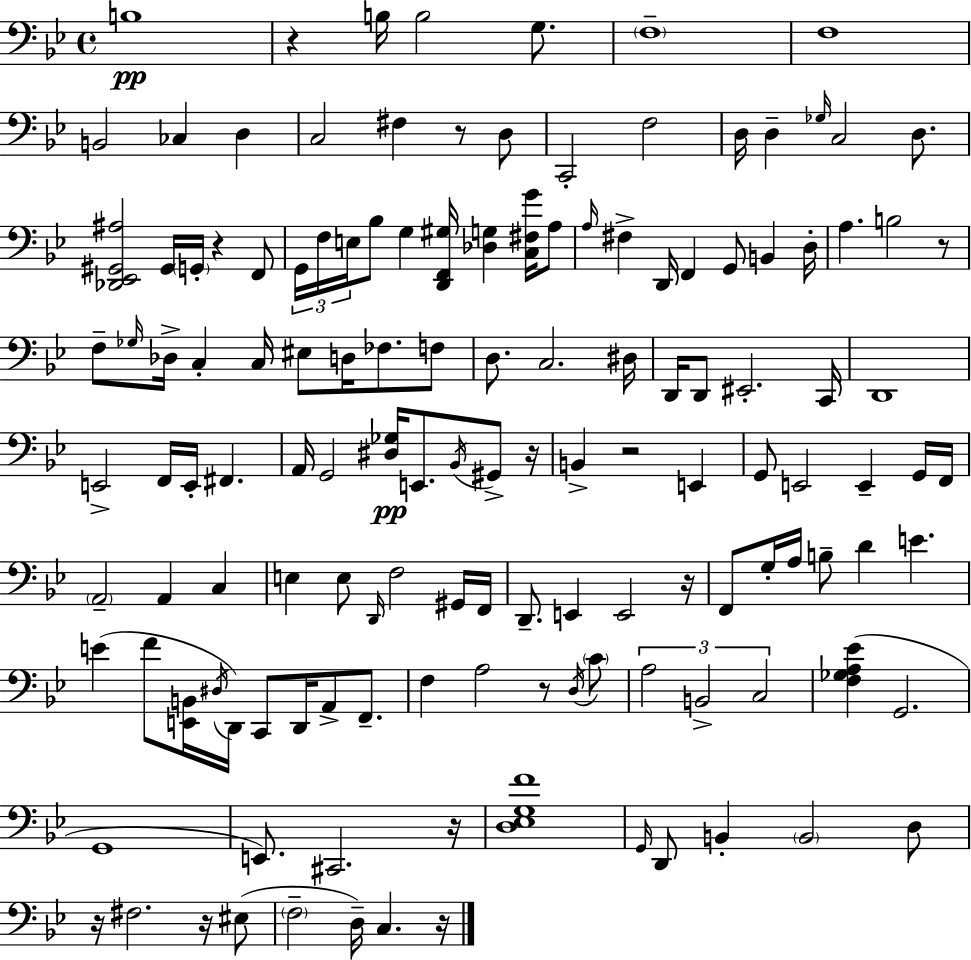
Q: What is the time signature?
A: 4/4